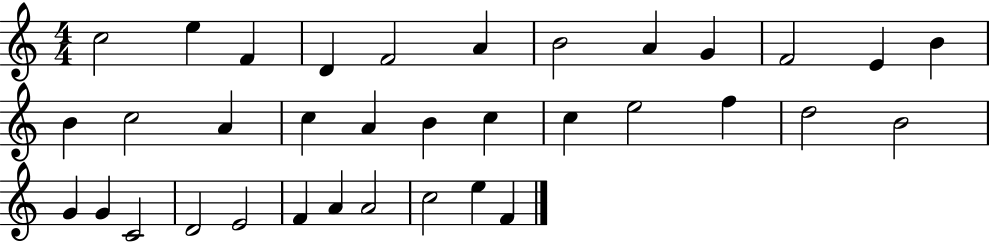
C5/h E5/q F4/q D4/q F4/h A4/q B4/h A4/q G4/q F4/h E4/q B4/q B4/q C5/h A4/q C5/q A4/q B4/q C5/q C5/q E5/h F5/q D5/h B4/h G4/q G4/q C4/h D4/h E4/h F4/q A4/q A4/h C5/h E5/q F4/q